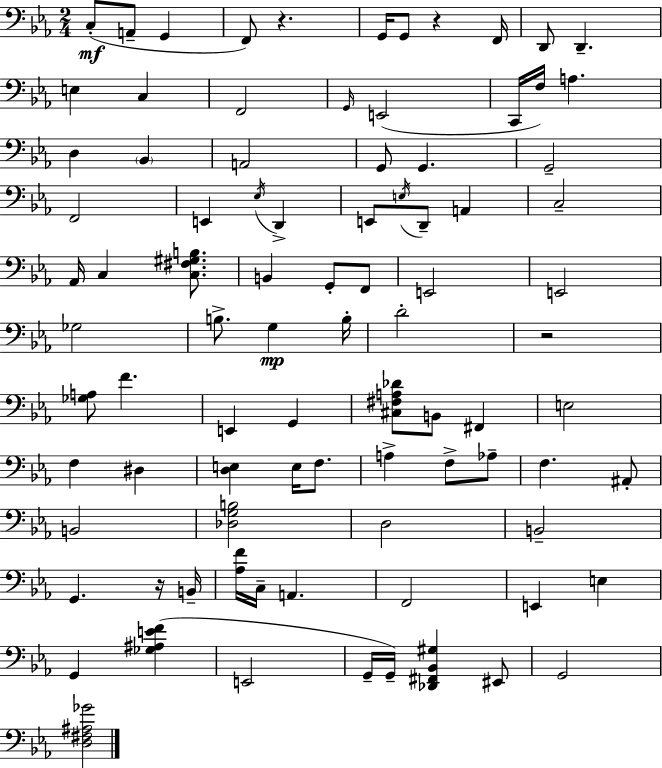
C3/e A2/e G2/q F2/e R/q. G2/s G2/e R/q F2/s D2/e D2/q. E3/q C3/q F2/h {G2/s} E2/h C2/s F3/s A3/q. D3/q Bb2/q A2/h G2/e G2/q. G2/h F2/h E2/q {Eb3/s} D2/q E2/e {E3/s} D2/e A2/q C3/h Ab2/s C3/q [C3,F#3,G#3,B3]/e. B2/q G2/e F2/e E2/h E2/h Gb3/h B3/e. G3/q B3/s D4/h R/h [Gb3,A3]/e F4/q. E2/q G2/q [C#3,F#3,A3,Db4]/e B2/e F#2/q E3/h F3/q D#3/q [D3,E3]/q E3/s F3/e. A3/q F3/e Ab3/e F3/q. A#2/e B2/h [Db3,G3,B3]/h D3/h B2/h G2/q. R/s B2/s [Ab3,F4]/s C3/s A2/q. F2/h E2/q E3/q G2/q [Gb3,A#3,E4,F4]/q E2/h G2/s G2/s [Db2,F#2,Bb2,G#3]/q E#2/e G2/h [D3,F#3,A#3,Gb4]/h